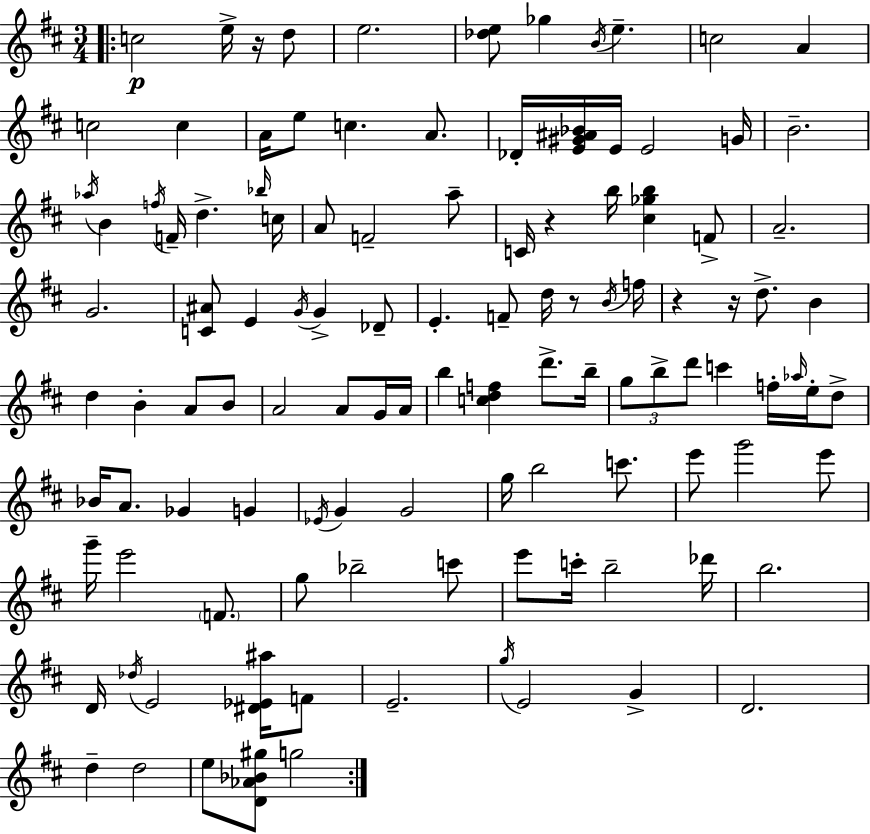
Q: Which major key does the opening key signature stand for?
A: D major